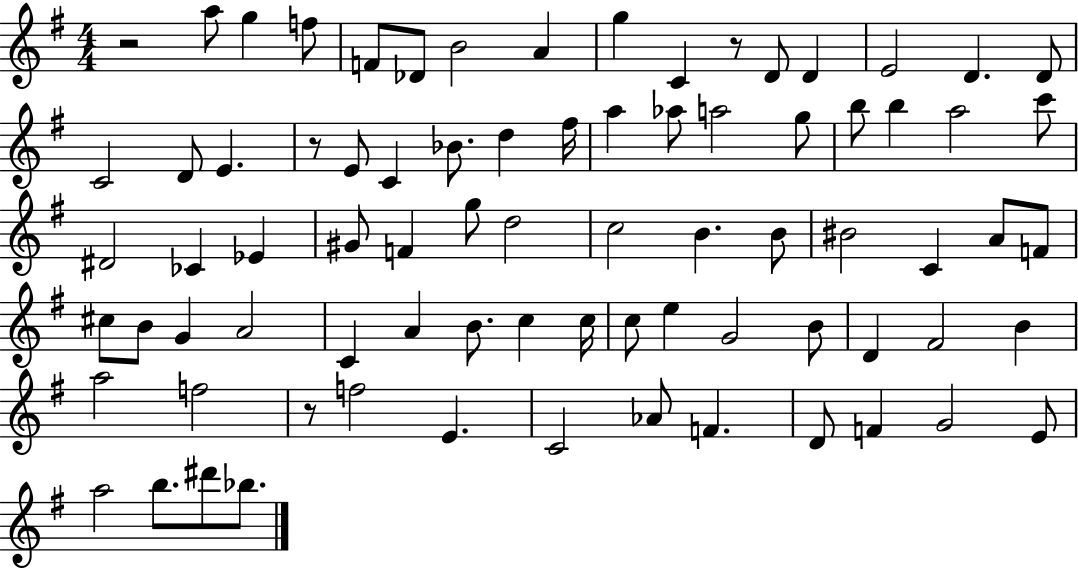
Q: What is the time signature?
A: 4/4